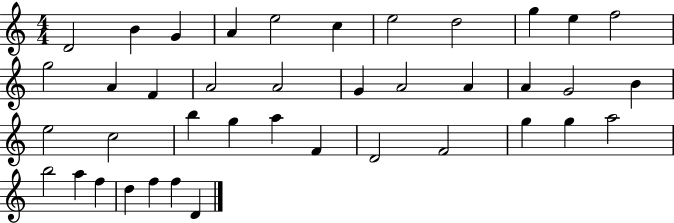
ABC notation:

X:1
T:
M:4/4
L:1/8
K:C
D4 B2 G2 | A2 e4 c2 | e4 d4 | g2 e2 f4 |
g4 A2 F2 | A4 A4 | G2 A4 A2 | A2 G4 B2 |
e4 c4 | b2 g2 a2 F2 | D4 F4 | g2 g2 a4 |
b4 a2 f2 | d2 f2 f2 D2 |]